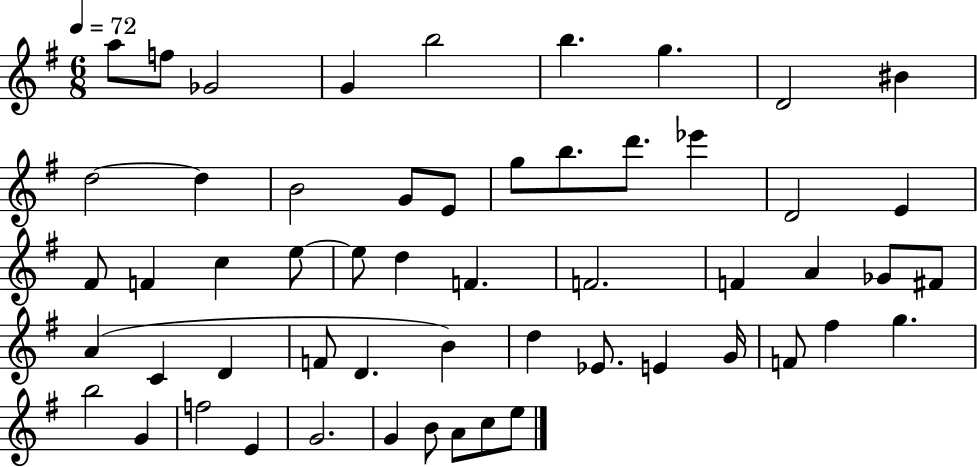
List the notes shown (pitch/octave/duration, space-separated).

A5/e F5/e Gb4/h G4/q B5/h B5/q. G5/q. D4/h B#4/q D5/h D5/q B4/h G4/e E4/e G5/e B5/e. D6/e. Eb6/q D4/h E4/q F#4/e F4/q C5/q E5/e E5/e D5/q F4/q. F4/h. F4/q A4/q Gb4/e F#4/e A4/q C4/q D4/q F4/e D4/q. B4/q D5/q Eb4/e. E4/q G4/s F4/e F#5/q G5/q. B5/h G4/q F5/h E4/q G4/h. G4/q B4/e A4/e C5/e E5/e